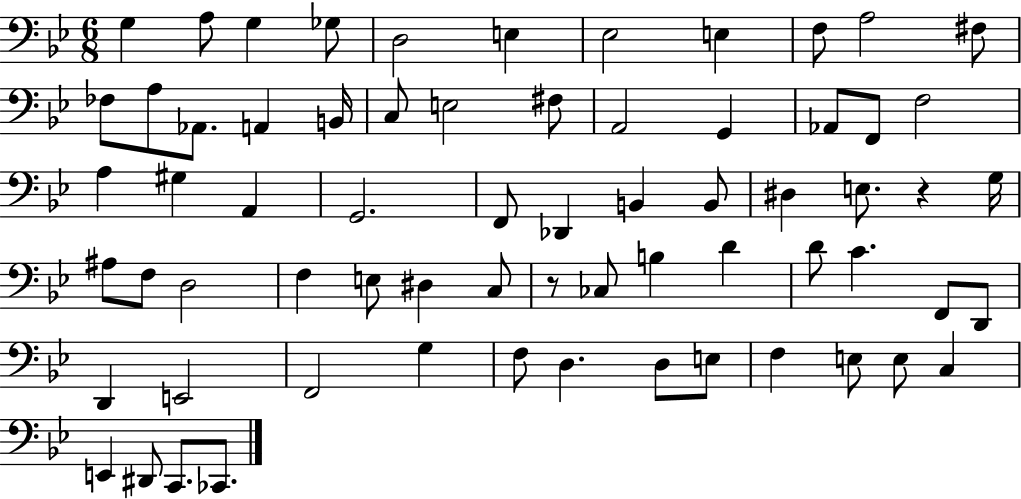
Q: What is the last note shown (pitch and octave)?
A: Cb2